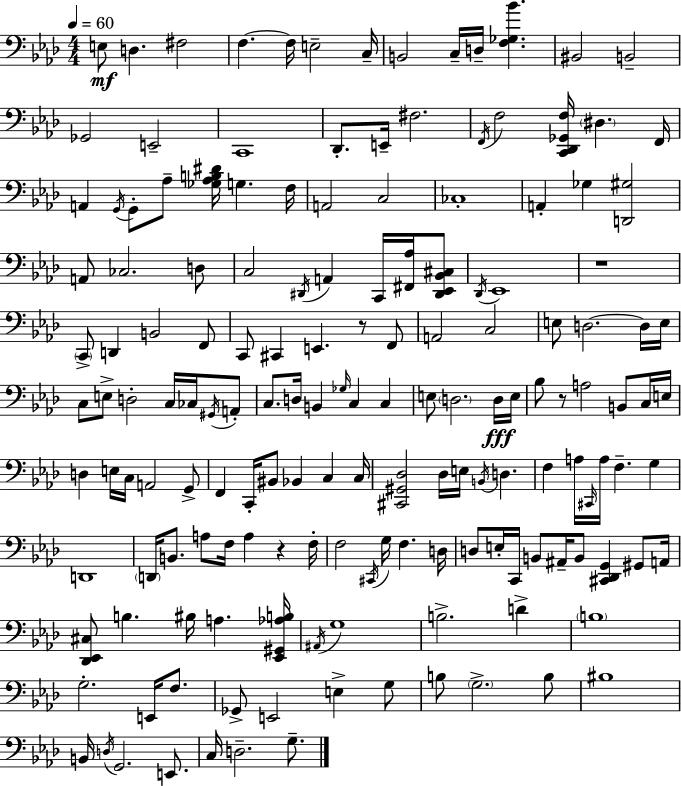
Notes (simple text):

E3/e D3/q. F#3/h F3/q. F3/s E3/h C3/s B2/h C3/s D3/s [F3,Gb3,Bb4]/q. B#2/h B2/h Gb2/h E2/h C2/w Db2/e. E2/s F#3/h. {F2/s} F3/h [C2,Db2,Gb2,F3]/s D#3/q. F2/s A2/q {G2/s} G2/e Ab3/e [Gb3,Ab3,B3,D#4]/s G3/q. F3/s A2/h C3/h Cb3/w A2/q Gb3/q [D2,G#3]/h A2/e Cb3/h. D3/e C3/h {D#2/s} A2/q C2/s [F#2,Ab3]/s [D#2,Eb2,Bb2,C#3]/e {Db2/s} Eb2/w R/w C2/e D2/q B2/h F2/e C2/e C#2/q E2/q. R/e F2/e A2/h C3/h E3/e D3/h. D3/s E3/s C3/e E3/e D3/h C3/s Cb3/s {G#2/s} A2/e C3/e. D3/s B2/q {Gb3/s} C3/q C3/q E3/e D3/h. D3/s E3/s Bb3/e R/e A3/h B2/e C3/s E3/s D3/q E3/s C3/s A2/h G2/e F2/q C2/s B#2/e Bb2/q C3/q C3/s [C#2,G#2,Db3]/h Db3/s E3/s {B2/s} D3/q. F3/q A3/s {C#2/s} A3/s F3/q. G3/q D2/w D2/s B2/e. A3/e F3/s A3/q R/q F3/s F3/h {C#2/s} G3/s F3/q. D3/s D3/e E3/s C2/s B2/e A#2/s B2/e [C#2,Db2,G2]/q G#2/e A2/s [Db2,Eb2,C#3]/e B3/q. B#3/s A3/q. [Eb2,G#2,Ab3,B3]/s {A#2/s} G3/w B3/h. D4/q B3/w G3/h. E2/s F3/e. Gb2/e E2/h E3/q G3/e B3/e G3/h. B3/e B#3/w B2/s {D3/s} G2/h. E2/e. C3/s D3/h. G3/e.